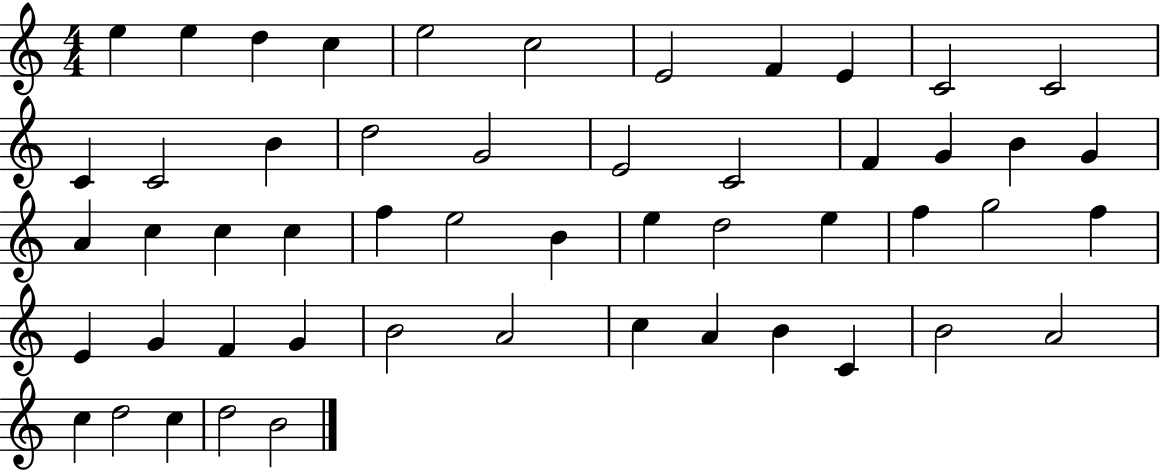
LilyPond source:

{
  \clef treble
  \numericTimeSignature
  \time 4/4
  \key c \major
  e''4 e''4 d''4 c''4 | e''2 c''2 | e'2 f'4 e'4 | c'2 c'2 | \break c'4 c'2 b'4 | d''2 g'2 | e'2 c'2 | f'4 g'4 b'4 g'4 | \break a'4 c''4 c''4 c''4 | f''4 e''2 b'4 | e''4 d''2 e''4 | f''4 g''2 f''4 | \break e'4 g'4 f'4 g'4 | b'2 a'2 | c''4 a'4 b'4 c'4 | b'2 a'2 | \break c''4 d''2 c''4 | d''2 b'2 | \bar "|."
}